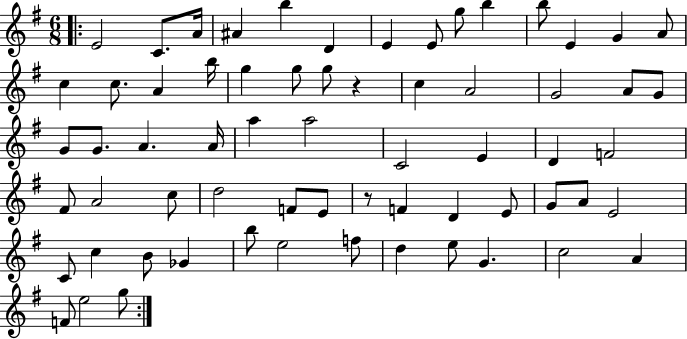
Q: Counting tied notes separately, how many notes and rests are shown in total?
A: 65